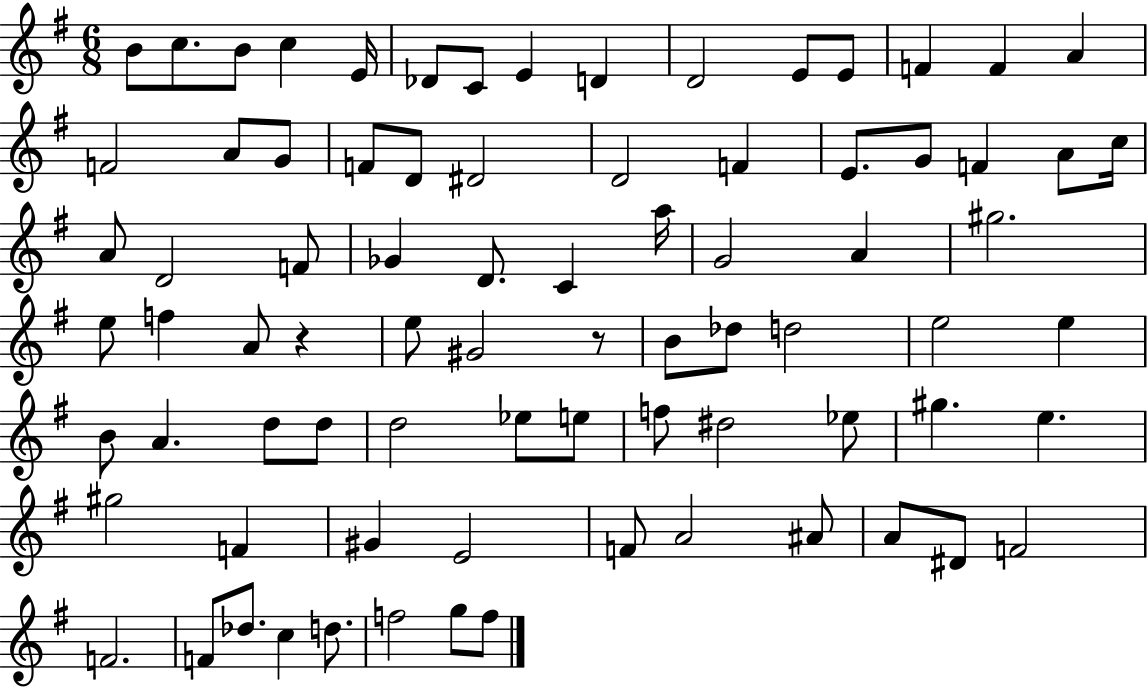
B4/e C5/e. B4/e C5/q E4/s Db4/e C4/e E4/q D4/q D4/h E4/e E4/e F4/q F4/q A4/q F4/h A4/e G4/e F4/e D4/e D#4/h D4/h F4/q E4/e. G4/e F4/q A4/e C5/s A4/e D4/h F4/e Gb4/q D4/e. C4/q A5/s G4/h A4/q G#5/h. E5/e F5/q A4/e R/q E5/e G#4/h R/e B4/e Db5/e D5/h E5/h E5/q B4/e A4/q. D5/e D5/e D5/h Eb5/e E5/e F5/e D#5/h Eb5/e G#5/q. E5/q. G#5/h F4/q G#4/q E4/h F4/e A4/h A#4/e A4/e D#4/e F4/h F4/h. F4/e Db5/e. C5/q D5/e. F5/h G5/e F5/e